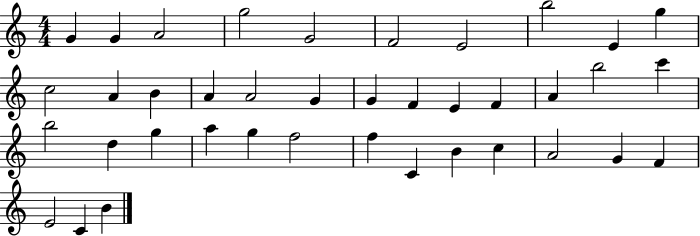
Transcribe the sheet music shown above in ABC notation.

X:1
T:
M:4/4
L:1/8
K:C
G2 G2 A4 | g4 G4 | F4 E4 | b4 E2 g2 |
c4 A2 B2 | A2 A4 G2 | G2 F2 E2 F2 | A2 b4 c'2 |
b4 d2 g2 | a2 g2 f4 | f2 C2 B2 c2 | A4 G2 F2 |
E4 C2 B2 |]